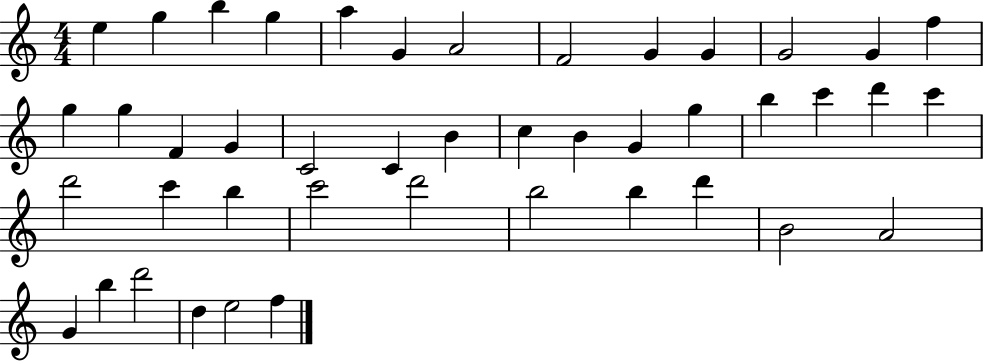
{
  \clef treble
  \numericTimeSignature
  \time 4/4
  \key c \major
  e''4 g''4 b''4 g''4 | a''4 g'4 a'2 | f'2 g'4 g'4 | g'2 g'4 f''4 | \break g''4 g''4 f'4 g'4 | c'2 c'4 b'4 | c''4 b'4 g'4 g''4 | b''4 c'''4 d'''4 c'''4 | \break d'''2 c'''4 b''4 | c'''2 d'''2 | b''2 b''4 d'''4 | b'2 a'2 | \break g'4 b''4 d'''2 | d''4 e''2 f''4 | \bar "|."
}